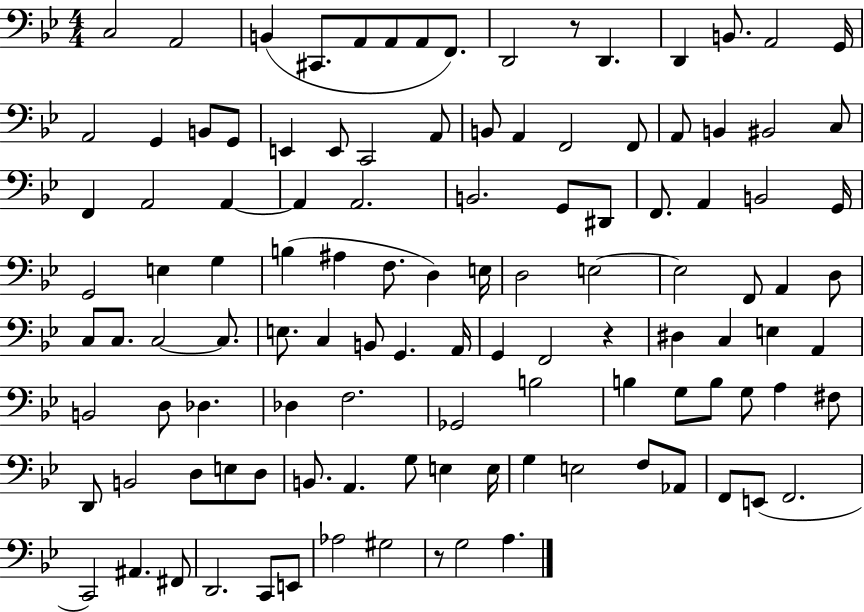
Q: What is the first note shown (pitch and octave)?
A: C3